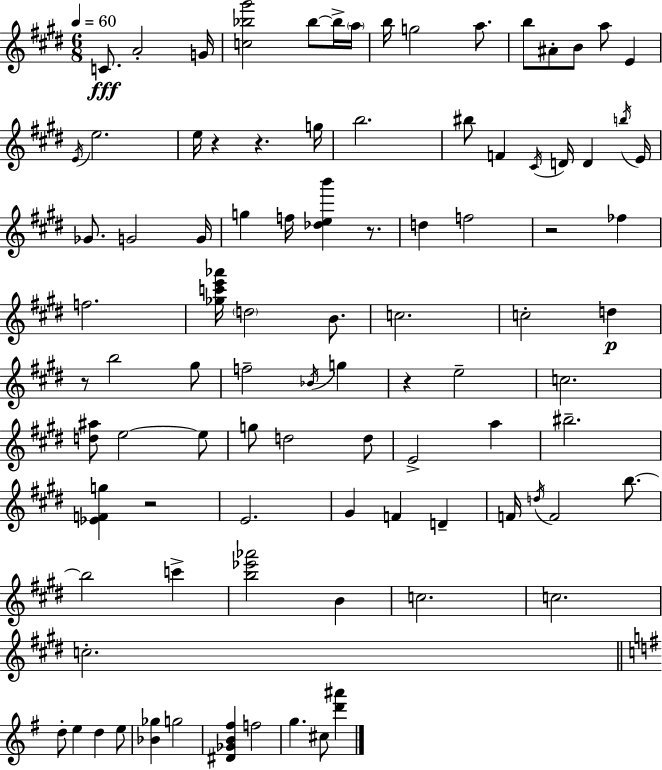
X:1
T:
M:6/8
L:1/8
Q:1/4=60
K:E
!fff!=C3/2 .A4 =G/2 | [=c_bg']4 _b- !accent!_b/2 a/2 | b/2 =g4 a3/2 | b .^A B =a E2 |
{/E/2} e6 | e/2 z2 z3 =g/2 | b6 | ^b =F2 {/C/2} =D/2 =D2 {/=b/2} E/2 |
_G3/2 =G4 =G/2 | =g2 =f/2 [_deb']2 z3/2 | =d2 =f4 | z4 _f2 |
=f6 | [_g=c'e'_a']/2 =d4 B3/2 | =c6 | .=c4 !p!=d2 |
z b4 g | !tenuto!=f4 {/_B/2} =g2 | z2 !tenuto!e4 | =c6 |
[=d^a] e4- e | =g =d4 =d | !accent!E4 a2 | !tenuto!^b6 |
[_E=F=g]2 z4 | E6 | G2 =F2 !tenuto!=D2 | =F/2 {/=d/2} =F4 b3/2- |
b4 !accent!=c'2 | [b_e'_a']4 B2 | =c6 | =c6 |
.=c6 ||
K:G
.d e2 d2 e | [_B_g]2 =g4 | [^D_GBf]2 =f4 | g3 ^c [d'^a']2 |]